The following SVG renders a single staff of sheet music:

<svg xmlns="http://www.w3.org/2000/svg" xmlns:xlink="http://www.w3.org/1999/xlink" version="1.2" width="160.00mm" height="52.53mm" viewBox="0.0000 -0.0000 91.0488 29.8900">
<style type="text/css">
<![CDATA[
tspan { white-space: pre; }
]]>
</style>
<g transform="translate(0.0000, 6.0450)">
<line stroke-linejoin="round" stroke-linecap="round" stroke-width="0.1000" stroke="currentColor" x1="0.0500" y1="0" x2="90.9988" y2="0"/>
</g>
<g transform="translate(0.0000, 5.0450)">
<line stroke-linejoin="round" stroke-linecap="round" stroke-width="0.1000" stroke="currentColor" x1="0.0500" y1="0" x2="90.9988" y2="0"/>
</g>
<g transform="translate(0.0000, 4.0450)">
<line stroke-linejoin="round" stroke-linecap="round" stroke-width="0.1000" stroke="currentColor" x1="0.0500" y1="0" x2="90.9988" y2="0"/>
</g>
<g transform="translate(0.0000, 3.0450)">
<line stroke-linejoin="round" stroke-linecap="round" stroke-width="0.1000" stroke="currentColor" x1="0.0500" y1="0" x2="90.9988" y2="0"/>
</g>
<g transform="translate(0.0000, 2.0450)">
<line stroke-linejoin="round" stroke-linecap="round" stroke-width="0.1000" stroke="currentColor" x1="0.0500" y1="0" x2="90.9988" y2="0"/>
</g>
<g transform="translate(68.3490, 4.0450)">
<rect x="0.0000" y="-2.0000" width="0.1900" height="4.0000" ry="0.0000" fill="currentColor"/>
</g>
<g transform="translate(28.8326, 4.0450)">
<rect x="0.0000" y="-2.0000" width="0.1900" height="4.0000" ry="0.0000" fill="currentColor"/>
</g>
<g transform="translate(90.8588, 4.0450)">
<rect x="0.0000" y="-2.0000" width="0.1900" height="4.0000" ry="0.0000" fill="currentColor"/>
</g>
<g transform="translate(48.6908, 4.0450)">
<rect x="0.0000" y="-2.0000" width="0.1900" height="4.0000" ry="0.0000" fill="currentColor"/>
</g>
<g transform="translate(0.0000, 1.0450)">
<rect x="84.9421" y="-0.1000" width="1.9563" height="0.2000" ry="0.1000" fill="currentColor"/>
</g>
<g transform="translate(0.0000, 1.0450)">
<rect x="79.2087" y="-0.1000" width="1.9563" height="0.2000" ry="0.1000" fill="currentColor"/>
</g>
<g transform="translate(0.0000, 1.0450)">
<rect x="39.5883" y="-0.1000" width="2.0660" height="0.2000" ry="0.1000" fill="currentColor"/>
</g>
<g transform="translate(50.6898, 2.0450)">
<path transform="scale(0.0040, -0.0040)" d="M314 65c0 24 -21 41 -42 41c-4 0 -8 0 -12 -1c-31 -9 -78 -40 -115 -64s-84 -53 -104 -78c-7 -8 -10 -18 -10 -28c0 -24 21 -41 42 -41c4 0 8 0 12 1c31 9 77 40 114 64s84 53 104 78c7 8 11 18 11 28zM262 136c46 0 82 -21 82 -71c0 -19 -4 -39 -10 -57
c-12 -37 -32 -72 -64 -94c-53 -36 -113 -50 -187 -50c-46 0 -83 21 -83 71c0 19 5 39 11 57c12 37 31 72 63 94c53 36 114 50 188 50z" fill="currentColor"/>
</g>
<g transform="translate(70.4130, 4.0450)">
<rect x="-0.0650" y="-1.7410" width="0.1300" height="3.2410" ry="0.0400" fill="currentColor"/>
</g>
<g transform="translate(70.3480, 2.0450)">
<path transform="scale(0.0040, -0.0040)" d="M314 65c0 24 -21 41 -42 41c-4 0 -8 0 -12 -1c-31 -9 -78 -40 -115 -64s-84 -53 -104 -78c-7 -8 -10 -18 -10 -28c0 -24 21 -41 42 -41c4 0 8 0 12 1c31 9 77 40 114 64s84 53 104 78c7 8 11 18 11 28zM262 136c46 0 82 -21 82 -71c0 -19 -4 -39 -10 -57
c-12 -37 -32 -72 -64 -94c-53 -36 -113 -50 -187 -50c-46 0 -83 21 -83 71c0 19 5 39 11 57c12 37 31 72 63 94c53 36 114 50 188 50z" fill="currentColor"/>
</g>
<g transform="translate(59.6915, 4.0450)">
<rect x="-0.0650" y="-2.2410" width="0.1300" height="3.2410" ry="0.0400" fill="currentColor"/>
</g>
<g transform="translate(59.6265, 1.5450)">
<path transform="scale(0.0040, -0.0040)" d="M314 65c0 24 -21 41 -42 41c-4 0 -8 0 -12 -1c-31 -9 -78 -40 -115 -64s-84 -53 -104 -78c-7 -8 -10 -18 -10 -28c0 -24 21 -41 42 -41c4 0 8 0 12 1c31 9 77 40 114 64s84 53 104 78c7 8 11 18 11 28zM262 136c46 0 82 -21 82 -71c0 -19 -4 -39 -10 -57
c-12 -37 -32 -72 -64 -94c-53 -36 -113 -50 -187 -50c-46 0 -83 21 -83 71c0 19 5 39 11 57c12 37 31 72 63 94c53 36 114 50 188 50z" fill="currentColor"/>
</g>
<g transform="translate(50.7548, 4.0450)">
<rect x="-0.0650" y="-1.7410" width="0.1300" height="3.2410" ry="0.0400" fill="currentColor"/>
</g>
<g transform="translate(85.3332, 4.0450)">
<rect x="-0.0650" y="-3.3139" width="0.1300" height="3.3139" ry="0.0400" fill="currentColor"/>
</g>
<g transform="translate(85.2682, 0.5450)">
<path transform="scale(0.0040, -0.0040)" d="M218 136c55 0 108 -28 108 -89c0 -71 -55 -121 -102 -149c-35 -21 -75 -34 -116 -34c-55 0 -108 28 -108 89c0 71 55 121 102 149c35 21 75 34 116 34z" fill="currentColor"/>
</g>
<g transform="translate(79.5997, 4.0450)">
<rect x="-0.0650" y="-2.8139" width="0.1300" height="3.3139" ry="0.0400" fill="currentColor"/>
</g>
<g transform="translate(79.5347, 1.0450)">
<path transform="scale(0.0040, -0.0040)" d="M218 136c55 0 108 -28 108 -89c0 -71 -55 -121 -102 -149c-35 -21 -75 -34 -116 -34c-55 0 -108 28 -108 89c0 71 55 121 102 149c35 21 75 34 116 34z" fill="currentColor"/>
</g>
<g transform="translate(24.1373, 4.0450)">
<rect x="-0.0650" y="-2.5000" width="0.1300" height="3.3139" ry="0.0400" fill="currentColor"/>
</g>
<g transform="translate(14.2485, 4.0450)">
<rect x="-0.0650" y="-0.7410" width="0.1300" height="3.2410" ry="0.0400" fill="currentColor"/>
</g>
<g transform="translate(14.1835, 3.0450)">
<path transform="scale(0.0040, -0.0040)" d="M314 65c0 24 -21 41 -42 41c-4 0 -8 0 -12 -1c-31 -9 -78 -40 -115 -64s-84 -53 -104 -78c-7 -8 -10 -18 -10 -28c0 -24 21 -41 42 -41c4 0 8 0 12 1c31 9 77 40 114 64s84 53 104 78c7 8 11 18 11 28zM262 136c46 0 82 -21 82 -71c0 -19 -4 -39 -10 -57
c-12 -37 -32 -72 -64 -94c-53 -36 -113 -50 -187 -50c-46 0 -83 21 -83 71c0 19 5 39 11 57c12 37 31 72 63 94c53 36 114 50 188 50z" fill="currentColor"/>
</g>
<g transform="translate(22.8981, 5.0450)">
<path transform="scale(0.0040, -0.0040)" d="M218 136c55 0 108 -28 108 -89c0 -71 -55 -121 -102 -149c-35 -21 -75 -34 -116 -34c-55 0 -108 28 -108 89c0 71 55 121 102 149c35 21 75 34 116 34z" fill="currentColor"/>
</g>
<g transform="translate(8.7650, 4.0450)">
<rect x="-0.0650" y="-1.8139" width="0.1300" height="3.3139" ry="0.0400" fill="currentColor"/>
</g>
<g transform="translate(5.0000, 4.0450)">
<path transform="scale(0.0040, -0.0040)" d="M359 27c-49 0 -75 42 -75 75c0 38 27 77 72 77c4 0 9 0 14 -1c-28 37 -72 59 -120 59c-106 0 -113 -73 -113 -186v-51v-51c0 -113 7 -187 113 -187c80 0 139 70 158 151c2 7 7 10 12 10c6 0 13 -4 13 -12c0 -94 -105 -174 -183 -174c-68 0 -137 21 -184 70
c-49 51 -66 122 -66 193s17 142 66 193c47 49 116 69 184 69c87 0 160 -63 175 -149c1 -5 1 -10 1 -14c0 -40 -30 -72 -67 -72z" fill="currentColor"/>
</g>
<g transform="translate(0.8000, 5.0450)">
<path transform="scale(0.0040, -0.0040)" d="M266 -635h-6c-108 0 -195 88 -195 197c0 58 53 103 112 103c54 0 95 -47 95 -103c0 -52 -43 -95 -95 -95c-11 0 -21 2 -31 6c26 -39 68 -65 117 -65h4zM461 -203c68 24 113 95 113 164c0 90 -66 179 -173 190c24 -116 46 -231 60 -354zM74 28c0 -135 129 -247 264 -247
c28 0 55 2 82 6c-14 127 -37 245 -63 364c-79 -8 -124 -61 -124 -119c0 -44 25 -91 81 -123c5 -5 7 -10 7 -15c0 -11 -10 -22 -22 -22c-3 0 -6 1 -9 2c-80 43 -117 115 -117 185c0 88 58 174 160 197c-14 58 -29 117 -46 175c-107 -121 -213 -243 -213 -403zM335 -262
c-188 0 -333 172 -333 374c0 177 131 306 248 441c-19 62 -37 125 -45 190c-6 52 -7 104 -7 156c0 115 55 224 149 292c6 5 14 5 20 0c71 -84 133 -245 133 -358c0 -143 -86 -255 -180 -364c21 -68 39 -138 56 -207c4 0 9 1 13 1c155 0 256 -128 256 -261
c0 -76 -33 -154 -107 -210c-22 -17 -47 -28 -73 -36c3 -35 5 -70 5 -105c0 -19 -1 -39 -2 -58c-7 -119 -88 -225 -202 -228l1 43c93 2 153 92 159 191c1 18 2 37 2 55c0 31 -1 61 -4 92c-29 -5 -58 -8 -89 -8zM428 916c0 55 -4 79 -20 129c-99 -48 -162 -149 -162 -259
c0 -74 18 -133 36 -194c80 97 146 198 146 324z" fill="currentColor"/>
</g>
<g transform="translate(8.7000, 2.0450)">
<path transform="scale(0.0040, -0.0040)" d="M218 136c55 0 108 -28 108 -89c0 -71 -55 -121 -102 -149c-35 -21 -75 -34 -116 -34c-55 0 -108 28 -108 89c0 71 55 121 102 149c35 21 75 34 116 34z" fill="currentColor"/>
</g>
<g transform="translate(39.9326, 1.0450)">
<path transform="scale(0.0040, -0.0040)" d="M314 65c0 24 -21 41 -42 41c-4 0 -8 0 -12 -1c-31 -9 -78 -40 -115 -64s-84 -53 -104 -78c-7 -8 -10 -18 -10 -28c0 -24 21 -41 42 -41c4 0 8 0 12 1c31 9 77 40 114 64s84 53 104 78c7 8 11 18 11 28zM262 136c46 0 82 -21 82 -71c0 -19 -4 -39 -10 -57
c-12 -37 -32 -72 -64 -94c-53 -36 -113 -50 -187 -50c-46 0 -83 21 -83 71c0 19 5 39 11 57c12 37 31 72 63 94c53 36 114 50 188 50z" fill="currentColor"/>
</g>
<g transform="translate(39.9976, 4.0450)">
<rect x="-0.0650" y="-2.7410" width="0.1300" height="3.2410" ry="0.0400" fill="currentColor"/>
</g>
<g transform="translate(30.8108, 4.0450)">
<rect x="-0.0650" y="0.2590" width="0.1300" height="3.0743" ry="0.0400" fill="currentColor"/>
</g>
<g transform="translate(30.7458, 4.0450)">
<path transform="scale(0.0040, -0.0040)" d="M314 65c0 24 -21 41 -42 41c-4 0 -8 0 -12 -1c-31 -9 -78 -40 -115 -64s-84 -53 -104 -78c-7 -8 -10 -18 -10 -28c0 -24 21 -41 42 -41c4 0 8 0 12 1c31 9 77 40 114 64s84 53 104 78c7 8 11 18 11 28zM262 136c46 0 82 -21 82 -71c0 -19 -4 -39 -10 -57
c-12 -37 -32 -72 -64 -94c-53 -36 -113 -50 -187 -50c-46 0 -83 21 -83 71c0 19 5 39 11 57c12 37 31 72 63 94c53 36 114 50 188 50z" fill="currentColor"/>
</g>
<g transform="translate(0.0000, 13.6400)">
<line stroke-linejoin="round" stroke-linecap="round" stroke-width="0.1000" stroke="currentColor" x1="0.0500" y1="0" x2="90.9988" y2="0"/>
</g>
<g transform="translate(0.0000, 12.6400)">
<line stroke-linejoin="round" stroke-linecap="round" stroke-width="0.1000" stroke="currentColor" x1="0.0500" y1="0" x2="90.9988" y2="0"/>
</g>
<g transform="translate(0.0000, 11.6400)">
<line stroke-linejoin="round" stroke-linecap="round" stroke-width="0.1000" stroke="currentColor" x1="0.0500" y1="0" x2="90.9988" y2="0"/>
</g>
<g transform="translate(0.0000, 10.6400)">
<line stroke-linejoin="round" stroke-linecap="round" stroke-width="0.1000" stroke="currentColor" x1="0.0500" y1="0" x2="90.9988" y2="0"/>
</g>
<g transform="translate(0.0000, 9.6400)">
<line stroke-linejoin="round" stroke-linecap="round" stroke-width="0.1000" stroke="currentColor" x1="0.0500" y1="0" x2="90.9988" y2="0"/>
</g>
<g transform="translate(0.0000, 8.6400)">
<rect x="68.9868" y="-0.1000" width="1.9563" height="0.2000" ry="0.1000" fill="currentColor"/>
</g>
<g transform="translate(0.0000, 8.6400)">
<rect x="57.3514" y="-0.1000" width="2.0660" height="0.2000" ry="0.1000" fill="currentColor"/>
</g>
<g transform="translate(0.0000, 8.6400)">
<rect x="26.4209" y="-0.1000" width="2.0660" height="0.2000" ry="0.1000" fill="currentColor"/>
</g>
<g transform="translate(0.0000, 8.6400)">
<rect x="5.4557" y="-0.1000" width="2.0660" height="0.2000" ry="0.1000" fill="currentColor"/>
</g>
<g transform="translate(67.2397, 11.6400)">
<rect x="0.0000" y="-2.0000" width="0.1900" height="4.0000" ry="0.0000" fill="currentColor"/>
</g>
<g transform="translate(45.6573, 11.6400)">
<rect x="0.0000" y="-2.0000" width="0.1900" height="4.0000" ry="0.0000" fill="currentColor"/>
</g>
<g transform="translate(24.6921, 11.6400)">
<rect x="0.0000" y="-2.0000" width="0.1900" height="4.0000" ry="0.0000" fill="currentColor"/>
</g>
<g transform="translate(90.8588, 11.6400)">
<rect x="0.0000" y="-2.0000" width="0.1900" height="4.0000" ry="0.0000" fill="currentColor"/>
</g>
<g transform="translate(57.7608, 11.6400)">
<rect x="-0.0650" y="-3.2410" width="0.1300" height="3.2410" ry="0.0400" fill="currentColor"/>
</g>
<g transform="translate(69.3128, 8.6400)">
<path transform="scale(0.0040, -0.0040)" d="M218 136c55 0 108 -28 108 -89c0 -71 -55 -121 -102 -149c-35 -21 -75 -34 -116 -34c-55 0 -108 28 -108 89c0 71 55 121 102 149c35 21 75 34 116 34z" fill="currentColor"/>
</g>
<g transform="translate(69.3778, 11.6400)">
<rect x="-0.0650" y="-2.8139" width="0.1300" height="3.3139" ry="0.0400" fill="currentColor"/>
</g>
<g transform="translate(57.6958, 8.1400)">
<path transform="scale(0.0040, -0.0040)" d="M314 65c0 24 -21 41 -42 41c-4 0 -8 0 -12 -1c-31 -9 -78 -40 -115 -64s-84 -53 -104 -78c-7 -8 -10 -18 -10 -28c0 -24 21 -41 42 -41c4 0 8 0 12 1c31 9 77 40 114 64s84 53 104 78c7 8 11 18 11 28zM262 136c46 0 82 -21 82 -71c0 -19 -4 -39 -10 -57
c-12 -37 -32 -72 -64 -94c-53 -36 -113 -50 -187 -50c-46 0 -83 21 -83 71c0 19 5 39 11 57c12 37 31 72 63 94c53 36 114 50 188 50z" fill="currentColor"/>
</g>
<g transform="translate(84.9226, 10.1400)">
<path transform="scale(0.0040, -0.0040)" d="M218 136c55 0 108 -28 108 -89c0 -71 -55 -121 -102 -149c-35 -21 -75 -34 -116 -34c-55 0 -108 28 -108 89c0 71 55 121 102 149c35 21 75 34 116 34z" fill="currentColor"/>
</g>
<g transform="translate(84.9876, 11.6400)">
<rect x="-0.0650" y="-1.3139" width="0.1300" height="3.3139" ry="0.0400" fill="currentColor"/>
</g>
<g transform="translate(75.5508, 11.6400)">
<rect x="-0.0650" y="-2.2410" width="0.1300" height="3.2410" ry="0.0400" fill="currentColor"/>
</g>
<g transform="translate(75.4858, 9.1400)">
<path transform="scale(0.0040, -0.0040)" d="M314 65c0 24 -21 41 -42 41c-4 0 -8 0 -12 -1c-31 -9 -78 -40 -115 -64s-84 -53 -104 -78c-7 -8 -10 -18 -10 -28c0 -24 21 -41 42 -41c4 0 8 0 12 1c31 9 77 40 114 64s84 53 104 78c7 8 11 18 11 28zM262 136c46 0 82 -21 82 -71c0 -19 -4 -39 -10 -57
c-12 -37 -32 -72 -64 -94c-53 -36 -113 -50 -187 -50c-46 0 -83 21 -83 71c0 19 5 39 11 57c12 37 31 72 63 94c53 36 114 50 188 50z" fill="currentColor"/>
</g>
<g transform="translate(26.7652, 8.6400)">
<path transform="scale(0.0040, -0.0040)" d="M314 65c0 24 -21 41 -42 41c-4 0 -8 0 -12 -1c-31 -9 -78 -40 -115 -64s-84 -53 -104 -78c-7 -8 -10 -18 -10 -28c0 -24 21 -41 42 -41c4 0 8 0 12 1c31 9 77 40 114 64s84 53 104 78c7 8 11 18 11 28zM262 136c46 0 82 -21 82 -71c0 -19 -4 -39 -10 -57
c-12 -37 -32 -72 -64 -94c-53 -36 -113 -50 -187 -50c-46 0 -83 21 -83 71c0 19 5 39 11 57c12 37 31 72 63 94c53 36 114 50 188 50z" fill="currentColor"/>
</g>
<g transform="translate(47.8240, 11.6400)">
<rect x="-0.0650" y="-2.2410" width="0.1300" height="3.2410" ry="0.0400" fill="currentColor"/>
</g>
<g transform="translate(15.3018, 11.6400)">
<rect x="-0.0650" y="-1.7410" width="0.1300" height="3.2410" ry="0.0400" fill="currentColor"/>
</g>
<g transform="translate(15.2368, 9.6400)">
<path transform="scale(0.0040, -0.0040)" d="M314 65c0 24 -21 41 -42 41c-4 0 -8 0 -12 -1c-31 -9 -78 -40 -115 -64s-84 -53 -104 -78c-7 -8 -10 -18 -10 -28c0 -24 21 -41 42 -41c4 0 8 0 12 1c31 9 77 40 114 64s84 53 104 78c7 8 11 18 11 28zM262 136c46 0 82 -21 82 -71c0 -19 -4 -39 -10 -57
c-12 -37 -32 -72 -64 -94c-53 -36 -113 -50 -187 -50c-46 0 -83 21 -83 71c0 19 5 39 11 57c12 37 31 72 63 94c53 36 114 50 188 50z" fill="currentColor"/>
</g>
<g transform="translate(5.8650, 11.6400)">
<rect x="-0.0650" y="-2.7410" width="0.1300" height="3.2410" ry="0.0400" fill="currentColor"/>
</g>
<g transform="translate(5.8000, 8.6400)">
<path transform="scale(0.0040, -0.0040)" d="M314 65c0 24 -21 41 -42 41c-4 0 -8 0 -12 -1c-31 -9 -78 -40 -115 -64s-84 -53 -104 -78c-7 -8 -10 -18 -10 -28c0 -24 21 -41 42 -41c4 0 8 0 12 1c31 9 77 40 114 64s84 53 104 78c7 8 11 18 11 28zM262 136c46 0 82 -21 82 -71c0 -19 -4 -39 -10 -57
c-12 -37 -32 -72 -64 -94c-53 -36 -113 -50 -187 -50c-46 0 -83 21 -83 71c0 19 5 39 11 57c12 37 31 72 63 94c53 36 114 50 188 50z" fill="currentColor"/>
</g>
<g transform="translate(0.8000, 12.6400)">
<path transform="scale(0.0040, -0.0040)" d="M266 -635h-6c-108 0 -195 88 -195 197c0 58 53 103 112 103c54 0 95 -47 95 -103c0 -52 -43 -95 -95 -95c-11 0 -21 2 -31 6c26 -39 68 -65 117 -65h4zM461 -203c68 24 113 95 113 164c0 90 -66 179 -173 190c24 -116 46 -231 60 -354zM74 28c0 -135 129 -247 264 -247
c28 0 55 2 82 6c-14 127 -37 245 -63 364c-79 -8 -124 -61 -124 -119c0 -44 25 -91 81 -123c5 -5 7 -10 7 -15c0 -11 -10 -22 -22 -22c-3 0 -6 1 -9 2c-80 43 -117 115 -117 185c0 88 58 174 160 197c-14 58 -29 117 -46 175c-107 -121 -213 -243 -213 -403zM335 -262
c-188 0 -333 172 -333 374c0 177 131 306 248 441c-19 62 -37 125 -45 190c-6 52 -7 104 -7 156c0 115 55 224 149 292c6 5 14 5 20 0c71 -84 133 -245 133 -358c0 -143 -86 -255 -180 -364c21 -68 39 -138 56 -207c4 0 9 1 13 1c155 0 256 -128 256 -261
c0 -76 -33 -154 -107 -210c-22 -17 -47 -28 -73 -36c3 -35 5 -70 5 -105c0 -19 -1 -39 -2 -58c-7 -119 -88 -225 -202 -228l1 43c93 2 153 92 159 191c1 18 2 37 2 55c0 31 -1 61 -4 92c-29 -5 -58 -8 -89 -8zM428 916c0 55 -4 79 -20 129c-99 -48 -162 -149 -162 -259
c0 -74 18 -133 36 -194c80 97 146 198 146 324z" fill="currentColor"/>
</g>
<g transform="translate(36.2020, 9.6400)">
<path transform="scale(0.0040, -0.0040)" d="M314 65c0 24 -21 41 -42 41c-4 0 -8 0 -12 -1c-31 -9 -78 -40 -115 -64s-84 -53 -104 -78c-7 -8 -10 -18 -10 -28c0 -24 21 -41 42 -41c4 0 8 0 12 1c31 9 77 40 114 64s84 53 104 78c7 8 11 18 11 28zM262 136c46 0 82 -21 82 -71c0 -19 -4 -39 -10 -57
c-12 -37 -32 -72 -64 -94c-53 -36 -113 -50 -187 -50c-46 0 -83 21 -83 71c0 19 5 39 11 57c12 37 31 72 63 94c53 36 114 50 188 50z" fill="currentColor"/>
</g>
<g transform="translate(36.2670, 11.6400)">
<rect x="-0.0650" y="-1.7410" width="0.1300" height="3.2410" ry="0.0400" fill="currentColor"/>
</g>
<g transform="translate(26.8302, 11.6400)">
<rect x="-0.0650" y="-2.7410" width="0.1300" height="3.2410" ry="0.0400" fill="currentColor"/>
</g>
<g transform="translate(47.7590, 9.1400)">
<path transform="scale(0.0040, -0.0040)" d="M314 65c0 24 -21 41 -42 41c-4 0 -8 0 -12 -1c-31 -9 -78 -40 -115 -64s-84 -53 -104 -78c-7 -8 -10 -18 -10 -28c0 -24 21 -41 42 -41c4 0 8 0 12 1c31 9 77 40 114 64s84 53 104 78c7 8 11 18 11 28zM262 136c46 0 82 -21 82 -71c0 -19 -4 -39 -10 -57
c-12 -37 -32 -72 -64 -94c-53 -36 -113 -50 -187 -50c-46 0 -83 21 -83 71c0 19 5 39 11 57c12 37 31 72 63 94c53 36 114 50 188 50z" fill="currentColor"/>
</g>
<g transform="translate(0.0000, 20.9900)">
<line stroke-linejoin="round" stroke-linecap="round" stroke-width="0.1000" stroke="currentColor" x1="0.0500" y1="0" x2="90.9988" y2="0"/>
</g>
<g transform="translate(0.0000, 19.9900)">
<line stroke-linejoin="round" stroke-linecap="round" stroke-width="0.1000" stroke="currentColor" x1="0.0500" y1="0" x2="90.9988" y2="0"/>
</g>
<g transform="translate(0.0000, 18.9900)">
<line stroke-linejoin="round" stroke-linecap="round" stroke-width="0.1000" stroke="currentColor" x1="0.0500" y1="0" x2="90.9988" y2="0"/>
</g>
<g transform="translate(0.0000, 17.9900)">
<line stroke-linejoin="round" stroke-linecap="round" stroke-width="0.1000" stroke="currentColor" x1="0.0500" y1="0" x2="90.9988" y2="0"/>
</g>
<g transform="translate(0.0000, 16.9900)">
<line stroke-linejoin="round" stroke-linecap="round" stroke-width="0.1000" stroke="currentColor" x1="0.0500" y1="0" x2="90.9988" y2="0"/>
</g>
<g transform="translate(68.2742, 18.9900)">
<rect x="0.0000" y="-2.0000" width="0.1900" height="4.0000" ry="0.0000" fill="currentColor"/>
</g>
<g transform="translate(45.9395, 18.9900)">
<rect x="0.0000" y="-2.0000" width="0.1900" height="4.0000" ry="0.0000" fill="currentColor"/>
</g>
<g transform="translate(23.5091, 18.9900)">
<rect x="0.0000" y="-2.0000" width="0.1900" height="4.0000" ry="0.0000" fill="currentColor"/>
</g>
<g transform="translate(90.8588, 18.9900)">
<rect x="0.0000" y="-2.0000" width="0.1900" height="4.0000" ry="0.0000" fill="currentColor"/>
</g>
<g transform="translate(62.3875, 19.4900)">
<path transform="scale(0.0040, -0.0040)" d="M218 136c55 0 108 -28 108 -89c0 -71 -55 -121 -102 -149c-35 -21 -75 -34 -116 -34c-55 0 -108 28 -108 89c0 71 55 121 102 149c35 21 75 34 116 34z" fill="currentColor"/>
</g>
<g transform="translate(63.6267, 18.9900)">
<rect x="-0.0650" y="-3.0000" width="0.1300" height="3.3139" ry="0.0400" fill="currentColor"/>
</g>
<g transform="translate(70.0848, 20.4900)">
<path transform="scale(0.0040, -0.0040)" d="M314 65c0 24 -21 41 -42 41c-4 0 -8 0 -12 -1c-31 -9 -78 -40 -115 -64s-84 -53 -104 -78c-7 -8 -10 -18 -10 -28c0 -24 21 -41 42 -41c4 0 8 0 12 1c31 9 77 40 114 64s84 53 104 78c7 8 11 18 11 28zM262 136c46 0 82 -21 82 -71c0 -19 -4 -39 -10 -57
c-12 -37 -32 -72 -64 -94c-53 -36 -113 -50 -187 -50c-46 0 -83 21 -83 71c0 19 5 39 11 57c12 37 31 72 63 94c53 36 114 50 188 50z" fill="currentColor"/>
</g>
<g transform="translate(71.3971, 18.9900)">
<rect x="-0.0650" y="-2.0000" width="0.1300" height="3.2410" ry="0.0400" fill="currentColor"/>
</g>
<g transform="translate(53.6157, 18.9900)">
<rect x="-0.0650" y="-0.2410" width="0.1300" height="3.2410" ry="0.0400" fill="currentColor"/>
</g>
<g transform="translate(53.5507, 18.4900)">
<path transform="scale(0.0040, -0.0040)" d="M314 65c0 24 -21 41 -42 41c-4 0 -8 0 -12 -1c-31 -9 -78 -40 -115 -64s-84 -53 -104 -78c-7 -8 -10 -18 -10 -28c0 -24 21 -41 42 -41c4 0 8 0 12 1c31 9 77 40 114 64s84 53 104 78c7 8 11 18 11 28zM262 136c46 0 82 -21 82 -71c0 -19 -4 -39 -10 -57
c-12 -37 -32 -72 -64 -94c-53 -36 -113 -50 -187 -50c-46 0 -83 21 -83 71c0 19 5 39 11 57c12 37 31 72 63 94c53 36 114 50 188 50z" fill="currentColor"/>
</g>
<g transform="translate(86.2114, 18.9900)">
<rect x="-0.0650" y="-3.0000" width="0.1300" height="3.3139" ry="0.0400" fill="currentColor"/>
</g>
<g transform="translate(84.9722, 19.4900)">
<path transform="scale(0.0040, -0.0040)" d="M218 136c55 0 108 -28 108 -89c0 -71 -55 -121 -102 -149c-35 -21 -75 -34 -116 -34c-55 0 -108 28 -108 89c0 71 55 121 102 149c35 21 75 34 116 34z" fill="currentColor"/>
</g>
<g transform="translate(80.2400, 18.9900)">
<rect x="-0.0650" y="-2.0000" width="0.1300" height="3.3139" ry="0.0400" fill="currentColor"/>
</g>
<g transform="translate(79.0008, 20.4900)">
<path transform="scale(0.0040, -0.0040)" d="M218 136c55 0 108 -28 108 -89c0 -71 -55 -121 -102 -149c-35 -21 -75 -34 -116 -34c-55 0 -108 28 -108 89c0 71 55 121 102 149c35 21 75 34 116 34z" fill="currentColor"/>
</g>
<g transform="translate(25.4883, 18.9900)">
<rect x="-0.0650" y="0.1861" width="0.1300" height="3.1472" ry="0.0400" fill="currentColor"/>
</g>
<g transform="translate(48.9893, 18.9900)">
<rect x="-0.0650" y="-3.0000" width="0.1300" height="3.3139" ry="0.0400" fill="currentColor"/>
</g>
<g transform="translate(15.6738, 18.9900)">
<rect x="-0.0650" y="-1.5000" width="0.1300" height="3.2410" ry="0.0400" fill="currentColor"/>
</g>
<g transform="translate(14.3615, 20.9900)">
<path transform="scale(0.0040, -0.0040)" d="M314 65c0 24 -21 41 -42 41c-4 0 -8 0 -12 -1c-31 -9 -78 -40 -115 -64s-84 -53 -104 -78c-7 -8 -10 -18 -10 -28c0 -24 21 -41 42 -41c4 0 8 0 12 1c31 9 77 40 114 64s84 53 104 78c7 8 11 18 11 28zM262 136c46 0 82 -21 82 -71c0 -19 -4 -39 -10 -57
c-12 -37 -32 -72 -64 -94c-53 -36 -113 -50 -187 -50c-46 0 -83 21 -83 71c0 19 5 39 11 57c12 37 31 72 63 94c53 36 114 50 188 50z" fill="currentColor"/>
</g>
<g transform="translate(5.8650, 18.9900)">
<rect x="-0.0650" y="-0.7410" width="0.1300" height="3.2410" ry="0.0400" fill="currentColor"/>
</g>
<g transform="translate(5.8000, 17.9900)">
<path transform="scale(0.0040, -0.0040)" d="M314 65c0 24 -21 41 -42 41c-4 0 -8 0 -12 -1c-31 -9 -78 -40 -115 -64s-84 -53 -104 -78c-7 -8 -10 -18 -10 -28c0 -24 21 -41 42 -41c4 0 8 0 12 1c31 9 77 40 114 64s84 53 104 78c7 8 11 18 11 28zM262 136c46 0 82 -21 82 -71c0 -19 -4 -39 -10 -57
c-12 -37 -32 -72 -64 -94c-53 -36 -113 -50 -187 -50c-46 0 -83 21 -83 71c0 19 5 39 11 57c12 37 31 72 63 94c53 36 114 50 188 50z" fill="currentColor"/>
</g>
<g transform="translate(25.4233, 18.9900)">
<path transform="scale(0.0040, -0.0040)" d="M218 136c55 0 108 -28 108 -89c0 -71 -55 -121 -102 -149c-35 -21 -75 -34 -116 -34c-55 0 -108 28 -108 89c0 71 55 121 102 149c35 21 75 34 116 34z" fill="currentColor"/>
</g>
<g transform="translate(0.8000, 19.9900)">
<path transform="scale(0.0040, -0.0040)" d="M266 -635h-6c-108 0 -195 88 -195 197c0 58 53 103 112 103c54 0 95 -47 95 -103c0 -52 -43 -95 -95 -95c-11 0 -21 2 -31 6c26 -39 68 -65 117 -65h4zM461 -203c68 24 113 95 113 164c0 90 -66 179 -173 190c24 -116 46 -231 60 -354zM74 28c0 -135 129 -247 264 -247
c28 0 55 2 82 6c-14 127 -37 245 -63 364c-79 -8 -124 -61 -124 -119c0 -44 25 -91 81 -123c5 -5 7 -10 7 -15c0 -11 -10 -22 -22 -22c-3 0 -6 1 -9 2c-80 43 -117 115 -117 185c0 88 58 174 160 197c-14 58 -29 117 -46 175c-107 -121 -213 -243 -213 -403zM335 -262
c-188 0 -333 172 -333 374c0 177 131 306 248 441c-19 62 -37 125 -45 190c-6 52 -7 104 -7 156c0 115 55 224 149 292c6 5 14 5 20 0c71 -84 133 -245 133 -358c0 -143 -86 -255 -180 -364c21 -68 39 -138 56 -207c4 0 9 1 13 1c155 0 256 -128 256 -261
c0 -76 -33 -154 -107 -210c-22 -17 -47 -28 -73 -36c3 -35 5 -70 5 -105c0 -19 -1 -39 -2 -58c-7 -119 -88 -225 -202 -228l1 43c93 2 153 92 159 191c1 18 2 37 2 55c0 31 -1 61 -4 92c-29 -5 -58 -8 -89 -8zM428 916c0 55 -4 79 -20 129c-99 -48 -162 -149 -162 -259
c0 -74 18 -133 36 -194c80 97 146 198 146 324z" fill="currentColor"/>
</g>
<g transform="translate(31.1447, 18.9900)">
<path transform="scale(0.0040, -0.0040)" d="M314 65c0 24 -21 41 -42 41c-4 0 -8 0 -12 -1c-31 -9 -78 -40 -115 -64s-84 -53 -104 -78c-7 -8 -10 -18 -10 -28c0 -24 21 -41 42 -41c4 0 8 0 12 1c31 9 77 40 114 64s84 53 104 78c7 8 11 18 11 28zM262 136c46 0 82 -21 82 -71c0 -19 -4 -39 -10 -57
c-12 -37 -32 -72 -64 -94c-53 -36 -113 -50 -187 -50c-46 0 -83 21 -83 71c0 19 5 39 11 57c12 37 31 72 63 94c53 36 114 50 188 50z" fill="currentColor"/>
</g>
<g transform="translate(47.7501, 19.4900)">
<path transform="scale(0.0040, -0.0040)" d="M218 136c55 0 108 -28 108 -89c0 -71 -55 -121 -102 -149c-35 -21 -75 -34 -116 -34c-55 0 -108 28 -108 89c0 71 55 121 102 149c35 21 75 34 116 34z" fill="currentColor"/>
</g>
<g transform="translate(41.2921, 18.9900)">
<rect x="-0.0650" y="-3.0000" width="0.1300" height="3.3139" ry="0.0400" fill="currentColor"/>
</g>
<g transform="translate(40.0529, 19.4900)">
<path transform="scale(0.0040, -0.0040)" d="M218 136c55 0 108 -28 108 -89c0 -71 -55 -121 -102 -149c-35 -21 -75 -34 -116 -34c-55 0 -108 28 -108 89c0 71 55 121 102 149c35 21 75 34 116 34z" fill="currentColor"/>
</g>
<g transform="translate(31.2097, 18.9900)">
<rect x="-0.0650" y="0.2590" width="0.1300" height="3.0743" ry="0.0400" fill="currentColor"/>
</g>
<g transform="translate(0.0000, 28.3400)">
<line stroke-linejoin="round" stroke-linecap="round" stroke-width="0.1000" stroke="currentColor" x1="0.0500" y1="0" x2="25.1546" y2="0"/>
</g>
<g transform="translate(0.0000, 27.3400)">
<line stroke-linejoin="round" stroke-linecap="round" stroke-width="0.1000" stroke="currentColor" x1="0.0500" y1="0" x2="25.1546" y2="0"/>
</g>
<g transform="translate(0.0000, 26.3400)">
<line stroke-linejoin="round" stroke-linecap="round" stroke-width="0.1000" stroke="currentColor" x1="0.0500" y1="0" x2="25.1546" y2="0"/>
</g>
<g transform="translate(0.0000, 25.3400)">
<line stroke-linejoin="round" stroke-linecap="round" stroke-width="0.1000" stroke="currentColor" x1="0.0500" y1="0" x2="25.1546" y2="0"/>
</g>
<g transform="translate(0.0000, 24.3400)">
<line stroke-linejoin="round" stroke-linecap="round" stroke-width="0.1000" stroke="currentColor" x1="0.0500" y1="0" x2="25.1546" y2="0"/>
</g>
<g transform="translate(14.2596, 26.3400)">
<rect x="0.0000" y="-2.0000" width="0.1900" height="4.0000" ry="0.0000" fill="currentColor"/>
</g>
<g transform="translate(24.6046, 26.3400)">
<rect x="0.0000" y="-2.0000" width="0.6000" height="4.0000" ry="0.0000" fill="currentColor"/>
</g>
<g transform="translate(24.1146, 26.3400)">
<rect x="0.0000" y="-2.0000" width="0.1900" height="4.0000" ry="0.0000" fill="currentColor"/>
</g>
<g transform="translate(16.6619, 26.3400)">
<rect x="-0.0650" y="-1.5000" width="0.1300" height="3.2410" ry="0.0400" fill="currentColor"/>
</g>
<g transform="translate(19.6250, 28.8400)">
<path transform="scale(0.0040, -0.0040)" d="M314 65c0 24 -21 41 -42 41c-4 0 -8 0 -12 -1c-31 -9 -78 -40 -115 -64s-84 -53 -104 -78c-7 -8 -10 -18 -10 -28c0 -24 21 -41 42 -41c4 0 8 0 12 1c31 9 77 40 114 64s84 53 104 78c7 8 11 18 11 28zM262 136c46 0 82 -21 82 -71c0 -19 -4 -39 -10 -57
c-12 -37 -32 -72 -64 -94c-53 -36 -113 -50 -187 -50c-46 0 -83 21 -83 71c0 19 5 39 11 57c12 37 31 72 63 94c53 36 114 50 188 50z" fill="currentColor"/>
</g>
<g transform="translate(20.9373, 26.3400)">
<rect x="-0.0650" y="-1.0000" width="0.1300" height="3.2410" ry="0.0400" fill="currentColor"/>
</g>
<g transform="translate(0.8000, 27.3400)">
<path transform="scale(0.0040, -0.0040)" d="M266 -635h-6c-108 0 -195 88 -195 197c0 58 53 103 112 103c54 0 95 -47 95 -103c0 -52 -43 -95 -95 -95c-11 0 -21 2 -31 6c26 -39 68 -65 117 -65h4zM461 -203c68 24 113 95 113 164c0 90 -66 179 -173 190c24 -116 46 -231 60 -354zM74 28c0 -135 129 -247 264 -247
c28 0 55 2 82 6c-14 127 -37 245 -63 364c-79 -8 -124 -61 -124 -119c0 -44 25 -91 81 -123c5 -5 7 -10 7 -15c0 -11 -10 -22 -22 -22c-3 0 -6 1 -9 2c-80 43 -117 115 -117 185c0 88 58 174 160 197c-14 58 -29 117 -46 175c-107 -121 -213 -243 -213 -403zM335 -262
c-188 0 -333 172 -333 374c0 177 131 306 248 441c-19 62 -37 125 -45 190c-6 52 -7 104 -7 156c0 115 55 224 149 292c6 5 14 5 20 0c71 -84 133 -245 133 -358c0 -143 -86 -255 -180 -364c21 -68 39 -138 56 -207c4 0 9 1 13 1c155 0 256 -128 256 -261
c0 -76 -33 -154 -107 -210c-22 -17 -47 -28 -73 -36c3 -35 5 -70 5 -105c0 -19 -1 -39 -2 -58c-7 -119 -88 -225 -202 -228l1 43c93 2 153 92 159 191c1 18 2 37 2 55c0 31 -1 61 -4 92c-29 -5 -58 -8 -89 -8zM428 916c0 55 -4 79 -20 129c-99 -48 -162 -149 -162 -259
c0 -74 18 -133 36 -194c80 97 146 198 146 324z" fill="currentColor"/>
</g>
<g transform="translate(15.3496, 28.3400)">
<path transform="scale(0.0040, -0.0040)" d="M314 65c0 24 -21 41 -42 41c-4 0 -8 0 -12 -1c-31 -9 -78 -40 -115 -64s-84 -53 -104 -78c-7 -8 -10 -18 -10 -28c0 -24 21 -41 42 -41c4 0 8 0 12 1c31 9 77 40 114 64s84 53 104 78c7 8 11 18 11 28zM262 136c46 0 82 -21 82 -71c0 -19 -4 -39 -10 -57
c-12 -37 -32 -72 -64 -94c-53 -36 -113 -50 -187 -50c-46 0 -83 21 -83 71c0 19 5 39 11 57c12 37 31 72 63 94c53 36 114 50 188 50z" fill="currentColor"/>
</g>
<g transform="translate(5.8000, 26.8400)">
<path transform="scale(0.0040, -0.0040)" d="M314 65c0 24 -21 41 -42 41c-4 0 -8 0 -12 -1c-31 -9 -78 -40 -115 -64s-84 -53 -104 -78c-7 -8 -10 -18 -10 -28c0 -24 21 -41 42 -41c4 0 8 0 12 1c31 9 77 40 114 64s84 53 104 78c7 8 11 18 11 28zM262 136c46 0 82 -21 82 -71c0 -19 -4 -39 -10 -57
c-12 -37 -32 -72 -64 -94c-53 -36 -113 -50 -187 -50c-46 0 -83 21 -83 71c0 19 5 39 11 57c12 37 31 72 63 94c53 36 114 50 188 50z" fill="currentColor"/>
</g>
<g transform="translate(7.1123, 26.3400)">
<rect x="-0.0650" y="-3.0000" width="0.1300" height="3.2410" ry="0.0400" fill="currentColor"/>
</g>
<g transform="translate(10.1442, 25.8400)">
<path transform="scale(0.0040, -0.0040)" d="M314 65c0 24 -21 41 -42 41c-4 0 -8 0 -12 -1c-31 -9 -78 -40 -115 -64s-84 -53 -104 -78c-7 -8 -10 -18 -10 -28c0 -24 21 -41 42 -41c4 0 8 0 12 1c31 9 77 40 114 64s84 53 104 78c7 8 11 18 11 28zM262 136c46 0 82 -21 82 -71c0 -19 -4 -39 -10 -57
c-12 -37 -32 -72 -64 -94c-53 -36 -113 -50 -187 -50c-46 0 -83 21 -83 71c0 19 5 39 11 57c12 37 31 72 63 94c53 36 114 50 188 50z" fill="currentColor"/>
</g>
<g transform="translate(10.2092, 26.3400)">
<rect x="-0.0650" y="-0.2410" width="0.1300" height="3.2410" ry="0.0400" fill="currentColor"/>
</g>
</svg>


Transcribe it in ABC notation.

X:1
T:
M:C
L:1/8
K:C
f2 d4 G2 | B4 a4 | f4 g4 | f4 a2 b2 |
a4 f4 | a4 f4 | g4 b4 | a2 g4 e2 |
d4 E4 | B2 B4 A2 | A2 c4 A2 | F4 F2 A2 |
A4 c4 | E4 D4 |]